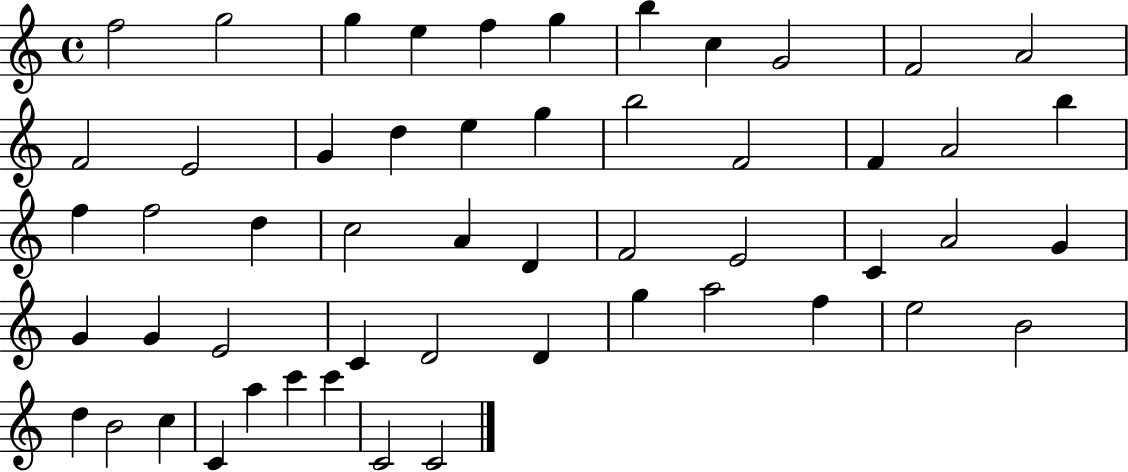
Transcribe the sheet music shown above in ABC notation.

X:1
T:
M:C
L:1/8
K:C
f4 g4 | g2 e2 f2 g2 | b2 c2 G4 | F4 A4 |
F4 E4 | G2 d2 e2 g2 | b4 F4 | F2 A4 b2 |
f2 f4 d2 | c4 A2 D2 | F4 E4 | C2 A4 G2 |
G2 G2 E4 | C2 D4 D2 | g2 a4 f2 | e4 B4 |
d2 B4 c2 | C2 a2 c'2 c'2 | C4 C4 |]